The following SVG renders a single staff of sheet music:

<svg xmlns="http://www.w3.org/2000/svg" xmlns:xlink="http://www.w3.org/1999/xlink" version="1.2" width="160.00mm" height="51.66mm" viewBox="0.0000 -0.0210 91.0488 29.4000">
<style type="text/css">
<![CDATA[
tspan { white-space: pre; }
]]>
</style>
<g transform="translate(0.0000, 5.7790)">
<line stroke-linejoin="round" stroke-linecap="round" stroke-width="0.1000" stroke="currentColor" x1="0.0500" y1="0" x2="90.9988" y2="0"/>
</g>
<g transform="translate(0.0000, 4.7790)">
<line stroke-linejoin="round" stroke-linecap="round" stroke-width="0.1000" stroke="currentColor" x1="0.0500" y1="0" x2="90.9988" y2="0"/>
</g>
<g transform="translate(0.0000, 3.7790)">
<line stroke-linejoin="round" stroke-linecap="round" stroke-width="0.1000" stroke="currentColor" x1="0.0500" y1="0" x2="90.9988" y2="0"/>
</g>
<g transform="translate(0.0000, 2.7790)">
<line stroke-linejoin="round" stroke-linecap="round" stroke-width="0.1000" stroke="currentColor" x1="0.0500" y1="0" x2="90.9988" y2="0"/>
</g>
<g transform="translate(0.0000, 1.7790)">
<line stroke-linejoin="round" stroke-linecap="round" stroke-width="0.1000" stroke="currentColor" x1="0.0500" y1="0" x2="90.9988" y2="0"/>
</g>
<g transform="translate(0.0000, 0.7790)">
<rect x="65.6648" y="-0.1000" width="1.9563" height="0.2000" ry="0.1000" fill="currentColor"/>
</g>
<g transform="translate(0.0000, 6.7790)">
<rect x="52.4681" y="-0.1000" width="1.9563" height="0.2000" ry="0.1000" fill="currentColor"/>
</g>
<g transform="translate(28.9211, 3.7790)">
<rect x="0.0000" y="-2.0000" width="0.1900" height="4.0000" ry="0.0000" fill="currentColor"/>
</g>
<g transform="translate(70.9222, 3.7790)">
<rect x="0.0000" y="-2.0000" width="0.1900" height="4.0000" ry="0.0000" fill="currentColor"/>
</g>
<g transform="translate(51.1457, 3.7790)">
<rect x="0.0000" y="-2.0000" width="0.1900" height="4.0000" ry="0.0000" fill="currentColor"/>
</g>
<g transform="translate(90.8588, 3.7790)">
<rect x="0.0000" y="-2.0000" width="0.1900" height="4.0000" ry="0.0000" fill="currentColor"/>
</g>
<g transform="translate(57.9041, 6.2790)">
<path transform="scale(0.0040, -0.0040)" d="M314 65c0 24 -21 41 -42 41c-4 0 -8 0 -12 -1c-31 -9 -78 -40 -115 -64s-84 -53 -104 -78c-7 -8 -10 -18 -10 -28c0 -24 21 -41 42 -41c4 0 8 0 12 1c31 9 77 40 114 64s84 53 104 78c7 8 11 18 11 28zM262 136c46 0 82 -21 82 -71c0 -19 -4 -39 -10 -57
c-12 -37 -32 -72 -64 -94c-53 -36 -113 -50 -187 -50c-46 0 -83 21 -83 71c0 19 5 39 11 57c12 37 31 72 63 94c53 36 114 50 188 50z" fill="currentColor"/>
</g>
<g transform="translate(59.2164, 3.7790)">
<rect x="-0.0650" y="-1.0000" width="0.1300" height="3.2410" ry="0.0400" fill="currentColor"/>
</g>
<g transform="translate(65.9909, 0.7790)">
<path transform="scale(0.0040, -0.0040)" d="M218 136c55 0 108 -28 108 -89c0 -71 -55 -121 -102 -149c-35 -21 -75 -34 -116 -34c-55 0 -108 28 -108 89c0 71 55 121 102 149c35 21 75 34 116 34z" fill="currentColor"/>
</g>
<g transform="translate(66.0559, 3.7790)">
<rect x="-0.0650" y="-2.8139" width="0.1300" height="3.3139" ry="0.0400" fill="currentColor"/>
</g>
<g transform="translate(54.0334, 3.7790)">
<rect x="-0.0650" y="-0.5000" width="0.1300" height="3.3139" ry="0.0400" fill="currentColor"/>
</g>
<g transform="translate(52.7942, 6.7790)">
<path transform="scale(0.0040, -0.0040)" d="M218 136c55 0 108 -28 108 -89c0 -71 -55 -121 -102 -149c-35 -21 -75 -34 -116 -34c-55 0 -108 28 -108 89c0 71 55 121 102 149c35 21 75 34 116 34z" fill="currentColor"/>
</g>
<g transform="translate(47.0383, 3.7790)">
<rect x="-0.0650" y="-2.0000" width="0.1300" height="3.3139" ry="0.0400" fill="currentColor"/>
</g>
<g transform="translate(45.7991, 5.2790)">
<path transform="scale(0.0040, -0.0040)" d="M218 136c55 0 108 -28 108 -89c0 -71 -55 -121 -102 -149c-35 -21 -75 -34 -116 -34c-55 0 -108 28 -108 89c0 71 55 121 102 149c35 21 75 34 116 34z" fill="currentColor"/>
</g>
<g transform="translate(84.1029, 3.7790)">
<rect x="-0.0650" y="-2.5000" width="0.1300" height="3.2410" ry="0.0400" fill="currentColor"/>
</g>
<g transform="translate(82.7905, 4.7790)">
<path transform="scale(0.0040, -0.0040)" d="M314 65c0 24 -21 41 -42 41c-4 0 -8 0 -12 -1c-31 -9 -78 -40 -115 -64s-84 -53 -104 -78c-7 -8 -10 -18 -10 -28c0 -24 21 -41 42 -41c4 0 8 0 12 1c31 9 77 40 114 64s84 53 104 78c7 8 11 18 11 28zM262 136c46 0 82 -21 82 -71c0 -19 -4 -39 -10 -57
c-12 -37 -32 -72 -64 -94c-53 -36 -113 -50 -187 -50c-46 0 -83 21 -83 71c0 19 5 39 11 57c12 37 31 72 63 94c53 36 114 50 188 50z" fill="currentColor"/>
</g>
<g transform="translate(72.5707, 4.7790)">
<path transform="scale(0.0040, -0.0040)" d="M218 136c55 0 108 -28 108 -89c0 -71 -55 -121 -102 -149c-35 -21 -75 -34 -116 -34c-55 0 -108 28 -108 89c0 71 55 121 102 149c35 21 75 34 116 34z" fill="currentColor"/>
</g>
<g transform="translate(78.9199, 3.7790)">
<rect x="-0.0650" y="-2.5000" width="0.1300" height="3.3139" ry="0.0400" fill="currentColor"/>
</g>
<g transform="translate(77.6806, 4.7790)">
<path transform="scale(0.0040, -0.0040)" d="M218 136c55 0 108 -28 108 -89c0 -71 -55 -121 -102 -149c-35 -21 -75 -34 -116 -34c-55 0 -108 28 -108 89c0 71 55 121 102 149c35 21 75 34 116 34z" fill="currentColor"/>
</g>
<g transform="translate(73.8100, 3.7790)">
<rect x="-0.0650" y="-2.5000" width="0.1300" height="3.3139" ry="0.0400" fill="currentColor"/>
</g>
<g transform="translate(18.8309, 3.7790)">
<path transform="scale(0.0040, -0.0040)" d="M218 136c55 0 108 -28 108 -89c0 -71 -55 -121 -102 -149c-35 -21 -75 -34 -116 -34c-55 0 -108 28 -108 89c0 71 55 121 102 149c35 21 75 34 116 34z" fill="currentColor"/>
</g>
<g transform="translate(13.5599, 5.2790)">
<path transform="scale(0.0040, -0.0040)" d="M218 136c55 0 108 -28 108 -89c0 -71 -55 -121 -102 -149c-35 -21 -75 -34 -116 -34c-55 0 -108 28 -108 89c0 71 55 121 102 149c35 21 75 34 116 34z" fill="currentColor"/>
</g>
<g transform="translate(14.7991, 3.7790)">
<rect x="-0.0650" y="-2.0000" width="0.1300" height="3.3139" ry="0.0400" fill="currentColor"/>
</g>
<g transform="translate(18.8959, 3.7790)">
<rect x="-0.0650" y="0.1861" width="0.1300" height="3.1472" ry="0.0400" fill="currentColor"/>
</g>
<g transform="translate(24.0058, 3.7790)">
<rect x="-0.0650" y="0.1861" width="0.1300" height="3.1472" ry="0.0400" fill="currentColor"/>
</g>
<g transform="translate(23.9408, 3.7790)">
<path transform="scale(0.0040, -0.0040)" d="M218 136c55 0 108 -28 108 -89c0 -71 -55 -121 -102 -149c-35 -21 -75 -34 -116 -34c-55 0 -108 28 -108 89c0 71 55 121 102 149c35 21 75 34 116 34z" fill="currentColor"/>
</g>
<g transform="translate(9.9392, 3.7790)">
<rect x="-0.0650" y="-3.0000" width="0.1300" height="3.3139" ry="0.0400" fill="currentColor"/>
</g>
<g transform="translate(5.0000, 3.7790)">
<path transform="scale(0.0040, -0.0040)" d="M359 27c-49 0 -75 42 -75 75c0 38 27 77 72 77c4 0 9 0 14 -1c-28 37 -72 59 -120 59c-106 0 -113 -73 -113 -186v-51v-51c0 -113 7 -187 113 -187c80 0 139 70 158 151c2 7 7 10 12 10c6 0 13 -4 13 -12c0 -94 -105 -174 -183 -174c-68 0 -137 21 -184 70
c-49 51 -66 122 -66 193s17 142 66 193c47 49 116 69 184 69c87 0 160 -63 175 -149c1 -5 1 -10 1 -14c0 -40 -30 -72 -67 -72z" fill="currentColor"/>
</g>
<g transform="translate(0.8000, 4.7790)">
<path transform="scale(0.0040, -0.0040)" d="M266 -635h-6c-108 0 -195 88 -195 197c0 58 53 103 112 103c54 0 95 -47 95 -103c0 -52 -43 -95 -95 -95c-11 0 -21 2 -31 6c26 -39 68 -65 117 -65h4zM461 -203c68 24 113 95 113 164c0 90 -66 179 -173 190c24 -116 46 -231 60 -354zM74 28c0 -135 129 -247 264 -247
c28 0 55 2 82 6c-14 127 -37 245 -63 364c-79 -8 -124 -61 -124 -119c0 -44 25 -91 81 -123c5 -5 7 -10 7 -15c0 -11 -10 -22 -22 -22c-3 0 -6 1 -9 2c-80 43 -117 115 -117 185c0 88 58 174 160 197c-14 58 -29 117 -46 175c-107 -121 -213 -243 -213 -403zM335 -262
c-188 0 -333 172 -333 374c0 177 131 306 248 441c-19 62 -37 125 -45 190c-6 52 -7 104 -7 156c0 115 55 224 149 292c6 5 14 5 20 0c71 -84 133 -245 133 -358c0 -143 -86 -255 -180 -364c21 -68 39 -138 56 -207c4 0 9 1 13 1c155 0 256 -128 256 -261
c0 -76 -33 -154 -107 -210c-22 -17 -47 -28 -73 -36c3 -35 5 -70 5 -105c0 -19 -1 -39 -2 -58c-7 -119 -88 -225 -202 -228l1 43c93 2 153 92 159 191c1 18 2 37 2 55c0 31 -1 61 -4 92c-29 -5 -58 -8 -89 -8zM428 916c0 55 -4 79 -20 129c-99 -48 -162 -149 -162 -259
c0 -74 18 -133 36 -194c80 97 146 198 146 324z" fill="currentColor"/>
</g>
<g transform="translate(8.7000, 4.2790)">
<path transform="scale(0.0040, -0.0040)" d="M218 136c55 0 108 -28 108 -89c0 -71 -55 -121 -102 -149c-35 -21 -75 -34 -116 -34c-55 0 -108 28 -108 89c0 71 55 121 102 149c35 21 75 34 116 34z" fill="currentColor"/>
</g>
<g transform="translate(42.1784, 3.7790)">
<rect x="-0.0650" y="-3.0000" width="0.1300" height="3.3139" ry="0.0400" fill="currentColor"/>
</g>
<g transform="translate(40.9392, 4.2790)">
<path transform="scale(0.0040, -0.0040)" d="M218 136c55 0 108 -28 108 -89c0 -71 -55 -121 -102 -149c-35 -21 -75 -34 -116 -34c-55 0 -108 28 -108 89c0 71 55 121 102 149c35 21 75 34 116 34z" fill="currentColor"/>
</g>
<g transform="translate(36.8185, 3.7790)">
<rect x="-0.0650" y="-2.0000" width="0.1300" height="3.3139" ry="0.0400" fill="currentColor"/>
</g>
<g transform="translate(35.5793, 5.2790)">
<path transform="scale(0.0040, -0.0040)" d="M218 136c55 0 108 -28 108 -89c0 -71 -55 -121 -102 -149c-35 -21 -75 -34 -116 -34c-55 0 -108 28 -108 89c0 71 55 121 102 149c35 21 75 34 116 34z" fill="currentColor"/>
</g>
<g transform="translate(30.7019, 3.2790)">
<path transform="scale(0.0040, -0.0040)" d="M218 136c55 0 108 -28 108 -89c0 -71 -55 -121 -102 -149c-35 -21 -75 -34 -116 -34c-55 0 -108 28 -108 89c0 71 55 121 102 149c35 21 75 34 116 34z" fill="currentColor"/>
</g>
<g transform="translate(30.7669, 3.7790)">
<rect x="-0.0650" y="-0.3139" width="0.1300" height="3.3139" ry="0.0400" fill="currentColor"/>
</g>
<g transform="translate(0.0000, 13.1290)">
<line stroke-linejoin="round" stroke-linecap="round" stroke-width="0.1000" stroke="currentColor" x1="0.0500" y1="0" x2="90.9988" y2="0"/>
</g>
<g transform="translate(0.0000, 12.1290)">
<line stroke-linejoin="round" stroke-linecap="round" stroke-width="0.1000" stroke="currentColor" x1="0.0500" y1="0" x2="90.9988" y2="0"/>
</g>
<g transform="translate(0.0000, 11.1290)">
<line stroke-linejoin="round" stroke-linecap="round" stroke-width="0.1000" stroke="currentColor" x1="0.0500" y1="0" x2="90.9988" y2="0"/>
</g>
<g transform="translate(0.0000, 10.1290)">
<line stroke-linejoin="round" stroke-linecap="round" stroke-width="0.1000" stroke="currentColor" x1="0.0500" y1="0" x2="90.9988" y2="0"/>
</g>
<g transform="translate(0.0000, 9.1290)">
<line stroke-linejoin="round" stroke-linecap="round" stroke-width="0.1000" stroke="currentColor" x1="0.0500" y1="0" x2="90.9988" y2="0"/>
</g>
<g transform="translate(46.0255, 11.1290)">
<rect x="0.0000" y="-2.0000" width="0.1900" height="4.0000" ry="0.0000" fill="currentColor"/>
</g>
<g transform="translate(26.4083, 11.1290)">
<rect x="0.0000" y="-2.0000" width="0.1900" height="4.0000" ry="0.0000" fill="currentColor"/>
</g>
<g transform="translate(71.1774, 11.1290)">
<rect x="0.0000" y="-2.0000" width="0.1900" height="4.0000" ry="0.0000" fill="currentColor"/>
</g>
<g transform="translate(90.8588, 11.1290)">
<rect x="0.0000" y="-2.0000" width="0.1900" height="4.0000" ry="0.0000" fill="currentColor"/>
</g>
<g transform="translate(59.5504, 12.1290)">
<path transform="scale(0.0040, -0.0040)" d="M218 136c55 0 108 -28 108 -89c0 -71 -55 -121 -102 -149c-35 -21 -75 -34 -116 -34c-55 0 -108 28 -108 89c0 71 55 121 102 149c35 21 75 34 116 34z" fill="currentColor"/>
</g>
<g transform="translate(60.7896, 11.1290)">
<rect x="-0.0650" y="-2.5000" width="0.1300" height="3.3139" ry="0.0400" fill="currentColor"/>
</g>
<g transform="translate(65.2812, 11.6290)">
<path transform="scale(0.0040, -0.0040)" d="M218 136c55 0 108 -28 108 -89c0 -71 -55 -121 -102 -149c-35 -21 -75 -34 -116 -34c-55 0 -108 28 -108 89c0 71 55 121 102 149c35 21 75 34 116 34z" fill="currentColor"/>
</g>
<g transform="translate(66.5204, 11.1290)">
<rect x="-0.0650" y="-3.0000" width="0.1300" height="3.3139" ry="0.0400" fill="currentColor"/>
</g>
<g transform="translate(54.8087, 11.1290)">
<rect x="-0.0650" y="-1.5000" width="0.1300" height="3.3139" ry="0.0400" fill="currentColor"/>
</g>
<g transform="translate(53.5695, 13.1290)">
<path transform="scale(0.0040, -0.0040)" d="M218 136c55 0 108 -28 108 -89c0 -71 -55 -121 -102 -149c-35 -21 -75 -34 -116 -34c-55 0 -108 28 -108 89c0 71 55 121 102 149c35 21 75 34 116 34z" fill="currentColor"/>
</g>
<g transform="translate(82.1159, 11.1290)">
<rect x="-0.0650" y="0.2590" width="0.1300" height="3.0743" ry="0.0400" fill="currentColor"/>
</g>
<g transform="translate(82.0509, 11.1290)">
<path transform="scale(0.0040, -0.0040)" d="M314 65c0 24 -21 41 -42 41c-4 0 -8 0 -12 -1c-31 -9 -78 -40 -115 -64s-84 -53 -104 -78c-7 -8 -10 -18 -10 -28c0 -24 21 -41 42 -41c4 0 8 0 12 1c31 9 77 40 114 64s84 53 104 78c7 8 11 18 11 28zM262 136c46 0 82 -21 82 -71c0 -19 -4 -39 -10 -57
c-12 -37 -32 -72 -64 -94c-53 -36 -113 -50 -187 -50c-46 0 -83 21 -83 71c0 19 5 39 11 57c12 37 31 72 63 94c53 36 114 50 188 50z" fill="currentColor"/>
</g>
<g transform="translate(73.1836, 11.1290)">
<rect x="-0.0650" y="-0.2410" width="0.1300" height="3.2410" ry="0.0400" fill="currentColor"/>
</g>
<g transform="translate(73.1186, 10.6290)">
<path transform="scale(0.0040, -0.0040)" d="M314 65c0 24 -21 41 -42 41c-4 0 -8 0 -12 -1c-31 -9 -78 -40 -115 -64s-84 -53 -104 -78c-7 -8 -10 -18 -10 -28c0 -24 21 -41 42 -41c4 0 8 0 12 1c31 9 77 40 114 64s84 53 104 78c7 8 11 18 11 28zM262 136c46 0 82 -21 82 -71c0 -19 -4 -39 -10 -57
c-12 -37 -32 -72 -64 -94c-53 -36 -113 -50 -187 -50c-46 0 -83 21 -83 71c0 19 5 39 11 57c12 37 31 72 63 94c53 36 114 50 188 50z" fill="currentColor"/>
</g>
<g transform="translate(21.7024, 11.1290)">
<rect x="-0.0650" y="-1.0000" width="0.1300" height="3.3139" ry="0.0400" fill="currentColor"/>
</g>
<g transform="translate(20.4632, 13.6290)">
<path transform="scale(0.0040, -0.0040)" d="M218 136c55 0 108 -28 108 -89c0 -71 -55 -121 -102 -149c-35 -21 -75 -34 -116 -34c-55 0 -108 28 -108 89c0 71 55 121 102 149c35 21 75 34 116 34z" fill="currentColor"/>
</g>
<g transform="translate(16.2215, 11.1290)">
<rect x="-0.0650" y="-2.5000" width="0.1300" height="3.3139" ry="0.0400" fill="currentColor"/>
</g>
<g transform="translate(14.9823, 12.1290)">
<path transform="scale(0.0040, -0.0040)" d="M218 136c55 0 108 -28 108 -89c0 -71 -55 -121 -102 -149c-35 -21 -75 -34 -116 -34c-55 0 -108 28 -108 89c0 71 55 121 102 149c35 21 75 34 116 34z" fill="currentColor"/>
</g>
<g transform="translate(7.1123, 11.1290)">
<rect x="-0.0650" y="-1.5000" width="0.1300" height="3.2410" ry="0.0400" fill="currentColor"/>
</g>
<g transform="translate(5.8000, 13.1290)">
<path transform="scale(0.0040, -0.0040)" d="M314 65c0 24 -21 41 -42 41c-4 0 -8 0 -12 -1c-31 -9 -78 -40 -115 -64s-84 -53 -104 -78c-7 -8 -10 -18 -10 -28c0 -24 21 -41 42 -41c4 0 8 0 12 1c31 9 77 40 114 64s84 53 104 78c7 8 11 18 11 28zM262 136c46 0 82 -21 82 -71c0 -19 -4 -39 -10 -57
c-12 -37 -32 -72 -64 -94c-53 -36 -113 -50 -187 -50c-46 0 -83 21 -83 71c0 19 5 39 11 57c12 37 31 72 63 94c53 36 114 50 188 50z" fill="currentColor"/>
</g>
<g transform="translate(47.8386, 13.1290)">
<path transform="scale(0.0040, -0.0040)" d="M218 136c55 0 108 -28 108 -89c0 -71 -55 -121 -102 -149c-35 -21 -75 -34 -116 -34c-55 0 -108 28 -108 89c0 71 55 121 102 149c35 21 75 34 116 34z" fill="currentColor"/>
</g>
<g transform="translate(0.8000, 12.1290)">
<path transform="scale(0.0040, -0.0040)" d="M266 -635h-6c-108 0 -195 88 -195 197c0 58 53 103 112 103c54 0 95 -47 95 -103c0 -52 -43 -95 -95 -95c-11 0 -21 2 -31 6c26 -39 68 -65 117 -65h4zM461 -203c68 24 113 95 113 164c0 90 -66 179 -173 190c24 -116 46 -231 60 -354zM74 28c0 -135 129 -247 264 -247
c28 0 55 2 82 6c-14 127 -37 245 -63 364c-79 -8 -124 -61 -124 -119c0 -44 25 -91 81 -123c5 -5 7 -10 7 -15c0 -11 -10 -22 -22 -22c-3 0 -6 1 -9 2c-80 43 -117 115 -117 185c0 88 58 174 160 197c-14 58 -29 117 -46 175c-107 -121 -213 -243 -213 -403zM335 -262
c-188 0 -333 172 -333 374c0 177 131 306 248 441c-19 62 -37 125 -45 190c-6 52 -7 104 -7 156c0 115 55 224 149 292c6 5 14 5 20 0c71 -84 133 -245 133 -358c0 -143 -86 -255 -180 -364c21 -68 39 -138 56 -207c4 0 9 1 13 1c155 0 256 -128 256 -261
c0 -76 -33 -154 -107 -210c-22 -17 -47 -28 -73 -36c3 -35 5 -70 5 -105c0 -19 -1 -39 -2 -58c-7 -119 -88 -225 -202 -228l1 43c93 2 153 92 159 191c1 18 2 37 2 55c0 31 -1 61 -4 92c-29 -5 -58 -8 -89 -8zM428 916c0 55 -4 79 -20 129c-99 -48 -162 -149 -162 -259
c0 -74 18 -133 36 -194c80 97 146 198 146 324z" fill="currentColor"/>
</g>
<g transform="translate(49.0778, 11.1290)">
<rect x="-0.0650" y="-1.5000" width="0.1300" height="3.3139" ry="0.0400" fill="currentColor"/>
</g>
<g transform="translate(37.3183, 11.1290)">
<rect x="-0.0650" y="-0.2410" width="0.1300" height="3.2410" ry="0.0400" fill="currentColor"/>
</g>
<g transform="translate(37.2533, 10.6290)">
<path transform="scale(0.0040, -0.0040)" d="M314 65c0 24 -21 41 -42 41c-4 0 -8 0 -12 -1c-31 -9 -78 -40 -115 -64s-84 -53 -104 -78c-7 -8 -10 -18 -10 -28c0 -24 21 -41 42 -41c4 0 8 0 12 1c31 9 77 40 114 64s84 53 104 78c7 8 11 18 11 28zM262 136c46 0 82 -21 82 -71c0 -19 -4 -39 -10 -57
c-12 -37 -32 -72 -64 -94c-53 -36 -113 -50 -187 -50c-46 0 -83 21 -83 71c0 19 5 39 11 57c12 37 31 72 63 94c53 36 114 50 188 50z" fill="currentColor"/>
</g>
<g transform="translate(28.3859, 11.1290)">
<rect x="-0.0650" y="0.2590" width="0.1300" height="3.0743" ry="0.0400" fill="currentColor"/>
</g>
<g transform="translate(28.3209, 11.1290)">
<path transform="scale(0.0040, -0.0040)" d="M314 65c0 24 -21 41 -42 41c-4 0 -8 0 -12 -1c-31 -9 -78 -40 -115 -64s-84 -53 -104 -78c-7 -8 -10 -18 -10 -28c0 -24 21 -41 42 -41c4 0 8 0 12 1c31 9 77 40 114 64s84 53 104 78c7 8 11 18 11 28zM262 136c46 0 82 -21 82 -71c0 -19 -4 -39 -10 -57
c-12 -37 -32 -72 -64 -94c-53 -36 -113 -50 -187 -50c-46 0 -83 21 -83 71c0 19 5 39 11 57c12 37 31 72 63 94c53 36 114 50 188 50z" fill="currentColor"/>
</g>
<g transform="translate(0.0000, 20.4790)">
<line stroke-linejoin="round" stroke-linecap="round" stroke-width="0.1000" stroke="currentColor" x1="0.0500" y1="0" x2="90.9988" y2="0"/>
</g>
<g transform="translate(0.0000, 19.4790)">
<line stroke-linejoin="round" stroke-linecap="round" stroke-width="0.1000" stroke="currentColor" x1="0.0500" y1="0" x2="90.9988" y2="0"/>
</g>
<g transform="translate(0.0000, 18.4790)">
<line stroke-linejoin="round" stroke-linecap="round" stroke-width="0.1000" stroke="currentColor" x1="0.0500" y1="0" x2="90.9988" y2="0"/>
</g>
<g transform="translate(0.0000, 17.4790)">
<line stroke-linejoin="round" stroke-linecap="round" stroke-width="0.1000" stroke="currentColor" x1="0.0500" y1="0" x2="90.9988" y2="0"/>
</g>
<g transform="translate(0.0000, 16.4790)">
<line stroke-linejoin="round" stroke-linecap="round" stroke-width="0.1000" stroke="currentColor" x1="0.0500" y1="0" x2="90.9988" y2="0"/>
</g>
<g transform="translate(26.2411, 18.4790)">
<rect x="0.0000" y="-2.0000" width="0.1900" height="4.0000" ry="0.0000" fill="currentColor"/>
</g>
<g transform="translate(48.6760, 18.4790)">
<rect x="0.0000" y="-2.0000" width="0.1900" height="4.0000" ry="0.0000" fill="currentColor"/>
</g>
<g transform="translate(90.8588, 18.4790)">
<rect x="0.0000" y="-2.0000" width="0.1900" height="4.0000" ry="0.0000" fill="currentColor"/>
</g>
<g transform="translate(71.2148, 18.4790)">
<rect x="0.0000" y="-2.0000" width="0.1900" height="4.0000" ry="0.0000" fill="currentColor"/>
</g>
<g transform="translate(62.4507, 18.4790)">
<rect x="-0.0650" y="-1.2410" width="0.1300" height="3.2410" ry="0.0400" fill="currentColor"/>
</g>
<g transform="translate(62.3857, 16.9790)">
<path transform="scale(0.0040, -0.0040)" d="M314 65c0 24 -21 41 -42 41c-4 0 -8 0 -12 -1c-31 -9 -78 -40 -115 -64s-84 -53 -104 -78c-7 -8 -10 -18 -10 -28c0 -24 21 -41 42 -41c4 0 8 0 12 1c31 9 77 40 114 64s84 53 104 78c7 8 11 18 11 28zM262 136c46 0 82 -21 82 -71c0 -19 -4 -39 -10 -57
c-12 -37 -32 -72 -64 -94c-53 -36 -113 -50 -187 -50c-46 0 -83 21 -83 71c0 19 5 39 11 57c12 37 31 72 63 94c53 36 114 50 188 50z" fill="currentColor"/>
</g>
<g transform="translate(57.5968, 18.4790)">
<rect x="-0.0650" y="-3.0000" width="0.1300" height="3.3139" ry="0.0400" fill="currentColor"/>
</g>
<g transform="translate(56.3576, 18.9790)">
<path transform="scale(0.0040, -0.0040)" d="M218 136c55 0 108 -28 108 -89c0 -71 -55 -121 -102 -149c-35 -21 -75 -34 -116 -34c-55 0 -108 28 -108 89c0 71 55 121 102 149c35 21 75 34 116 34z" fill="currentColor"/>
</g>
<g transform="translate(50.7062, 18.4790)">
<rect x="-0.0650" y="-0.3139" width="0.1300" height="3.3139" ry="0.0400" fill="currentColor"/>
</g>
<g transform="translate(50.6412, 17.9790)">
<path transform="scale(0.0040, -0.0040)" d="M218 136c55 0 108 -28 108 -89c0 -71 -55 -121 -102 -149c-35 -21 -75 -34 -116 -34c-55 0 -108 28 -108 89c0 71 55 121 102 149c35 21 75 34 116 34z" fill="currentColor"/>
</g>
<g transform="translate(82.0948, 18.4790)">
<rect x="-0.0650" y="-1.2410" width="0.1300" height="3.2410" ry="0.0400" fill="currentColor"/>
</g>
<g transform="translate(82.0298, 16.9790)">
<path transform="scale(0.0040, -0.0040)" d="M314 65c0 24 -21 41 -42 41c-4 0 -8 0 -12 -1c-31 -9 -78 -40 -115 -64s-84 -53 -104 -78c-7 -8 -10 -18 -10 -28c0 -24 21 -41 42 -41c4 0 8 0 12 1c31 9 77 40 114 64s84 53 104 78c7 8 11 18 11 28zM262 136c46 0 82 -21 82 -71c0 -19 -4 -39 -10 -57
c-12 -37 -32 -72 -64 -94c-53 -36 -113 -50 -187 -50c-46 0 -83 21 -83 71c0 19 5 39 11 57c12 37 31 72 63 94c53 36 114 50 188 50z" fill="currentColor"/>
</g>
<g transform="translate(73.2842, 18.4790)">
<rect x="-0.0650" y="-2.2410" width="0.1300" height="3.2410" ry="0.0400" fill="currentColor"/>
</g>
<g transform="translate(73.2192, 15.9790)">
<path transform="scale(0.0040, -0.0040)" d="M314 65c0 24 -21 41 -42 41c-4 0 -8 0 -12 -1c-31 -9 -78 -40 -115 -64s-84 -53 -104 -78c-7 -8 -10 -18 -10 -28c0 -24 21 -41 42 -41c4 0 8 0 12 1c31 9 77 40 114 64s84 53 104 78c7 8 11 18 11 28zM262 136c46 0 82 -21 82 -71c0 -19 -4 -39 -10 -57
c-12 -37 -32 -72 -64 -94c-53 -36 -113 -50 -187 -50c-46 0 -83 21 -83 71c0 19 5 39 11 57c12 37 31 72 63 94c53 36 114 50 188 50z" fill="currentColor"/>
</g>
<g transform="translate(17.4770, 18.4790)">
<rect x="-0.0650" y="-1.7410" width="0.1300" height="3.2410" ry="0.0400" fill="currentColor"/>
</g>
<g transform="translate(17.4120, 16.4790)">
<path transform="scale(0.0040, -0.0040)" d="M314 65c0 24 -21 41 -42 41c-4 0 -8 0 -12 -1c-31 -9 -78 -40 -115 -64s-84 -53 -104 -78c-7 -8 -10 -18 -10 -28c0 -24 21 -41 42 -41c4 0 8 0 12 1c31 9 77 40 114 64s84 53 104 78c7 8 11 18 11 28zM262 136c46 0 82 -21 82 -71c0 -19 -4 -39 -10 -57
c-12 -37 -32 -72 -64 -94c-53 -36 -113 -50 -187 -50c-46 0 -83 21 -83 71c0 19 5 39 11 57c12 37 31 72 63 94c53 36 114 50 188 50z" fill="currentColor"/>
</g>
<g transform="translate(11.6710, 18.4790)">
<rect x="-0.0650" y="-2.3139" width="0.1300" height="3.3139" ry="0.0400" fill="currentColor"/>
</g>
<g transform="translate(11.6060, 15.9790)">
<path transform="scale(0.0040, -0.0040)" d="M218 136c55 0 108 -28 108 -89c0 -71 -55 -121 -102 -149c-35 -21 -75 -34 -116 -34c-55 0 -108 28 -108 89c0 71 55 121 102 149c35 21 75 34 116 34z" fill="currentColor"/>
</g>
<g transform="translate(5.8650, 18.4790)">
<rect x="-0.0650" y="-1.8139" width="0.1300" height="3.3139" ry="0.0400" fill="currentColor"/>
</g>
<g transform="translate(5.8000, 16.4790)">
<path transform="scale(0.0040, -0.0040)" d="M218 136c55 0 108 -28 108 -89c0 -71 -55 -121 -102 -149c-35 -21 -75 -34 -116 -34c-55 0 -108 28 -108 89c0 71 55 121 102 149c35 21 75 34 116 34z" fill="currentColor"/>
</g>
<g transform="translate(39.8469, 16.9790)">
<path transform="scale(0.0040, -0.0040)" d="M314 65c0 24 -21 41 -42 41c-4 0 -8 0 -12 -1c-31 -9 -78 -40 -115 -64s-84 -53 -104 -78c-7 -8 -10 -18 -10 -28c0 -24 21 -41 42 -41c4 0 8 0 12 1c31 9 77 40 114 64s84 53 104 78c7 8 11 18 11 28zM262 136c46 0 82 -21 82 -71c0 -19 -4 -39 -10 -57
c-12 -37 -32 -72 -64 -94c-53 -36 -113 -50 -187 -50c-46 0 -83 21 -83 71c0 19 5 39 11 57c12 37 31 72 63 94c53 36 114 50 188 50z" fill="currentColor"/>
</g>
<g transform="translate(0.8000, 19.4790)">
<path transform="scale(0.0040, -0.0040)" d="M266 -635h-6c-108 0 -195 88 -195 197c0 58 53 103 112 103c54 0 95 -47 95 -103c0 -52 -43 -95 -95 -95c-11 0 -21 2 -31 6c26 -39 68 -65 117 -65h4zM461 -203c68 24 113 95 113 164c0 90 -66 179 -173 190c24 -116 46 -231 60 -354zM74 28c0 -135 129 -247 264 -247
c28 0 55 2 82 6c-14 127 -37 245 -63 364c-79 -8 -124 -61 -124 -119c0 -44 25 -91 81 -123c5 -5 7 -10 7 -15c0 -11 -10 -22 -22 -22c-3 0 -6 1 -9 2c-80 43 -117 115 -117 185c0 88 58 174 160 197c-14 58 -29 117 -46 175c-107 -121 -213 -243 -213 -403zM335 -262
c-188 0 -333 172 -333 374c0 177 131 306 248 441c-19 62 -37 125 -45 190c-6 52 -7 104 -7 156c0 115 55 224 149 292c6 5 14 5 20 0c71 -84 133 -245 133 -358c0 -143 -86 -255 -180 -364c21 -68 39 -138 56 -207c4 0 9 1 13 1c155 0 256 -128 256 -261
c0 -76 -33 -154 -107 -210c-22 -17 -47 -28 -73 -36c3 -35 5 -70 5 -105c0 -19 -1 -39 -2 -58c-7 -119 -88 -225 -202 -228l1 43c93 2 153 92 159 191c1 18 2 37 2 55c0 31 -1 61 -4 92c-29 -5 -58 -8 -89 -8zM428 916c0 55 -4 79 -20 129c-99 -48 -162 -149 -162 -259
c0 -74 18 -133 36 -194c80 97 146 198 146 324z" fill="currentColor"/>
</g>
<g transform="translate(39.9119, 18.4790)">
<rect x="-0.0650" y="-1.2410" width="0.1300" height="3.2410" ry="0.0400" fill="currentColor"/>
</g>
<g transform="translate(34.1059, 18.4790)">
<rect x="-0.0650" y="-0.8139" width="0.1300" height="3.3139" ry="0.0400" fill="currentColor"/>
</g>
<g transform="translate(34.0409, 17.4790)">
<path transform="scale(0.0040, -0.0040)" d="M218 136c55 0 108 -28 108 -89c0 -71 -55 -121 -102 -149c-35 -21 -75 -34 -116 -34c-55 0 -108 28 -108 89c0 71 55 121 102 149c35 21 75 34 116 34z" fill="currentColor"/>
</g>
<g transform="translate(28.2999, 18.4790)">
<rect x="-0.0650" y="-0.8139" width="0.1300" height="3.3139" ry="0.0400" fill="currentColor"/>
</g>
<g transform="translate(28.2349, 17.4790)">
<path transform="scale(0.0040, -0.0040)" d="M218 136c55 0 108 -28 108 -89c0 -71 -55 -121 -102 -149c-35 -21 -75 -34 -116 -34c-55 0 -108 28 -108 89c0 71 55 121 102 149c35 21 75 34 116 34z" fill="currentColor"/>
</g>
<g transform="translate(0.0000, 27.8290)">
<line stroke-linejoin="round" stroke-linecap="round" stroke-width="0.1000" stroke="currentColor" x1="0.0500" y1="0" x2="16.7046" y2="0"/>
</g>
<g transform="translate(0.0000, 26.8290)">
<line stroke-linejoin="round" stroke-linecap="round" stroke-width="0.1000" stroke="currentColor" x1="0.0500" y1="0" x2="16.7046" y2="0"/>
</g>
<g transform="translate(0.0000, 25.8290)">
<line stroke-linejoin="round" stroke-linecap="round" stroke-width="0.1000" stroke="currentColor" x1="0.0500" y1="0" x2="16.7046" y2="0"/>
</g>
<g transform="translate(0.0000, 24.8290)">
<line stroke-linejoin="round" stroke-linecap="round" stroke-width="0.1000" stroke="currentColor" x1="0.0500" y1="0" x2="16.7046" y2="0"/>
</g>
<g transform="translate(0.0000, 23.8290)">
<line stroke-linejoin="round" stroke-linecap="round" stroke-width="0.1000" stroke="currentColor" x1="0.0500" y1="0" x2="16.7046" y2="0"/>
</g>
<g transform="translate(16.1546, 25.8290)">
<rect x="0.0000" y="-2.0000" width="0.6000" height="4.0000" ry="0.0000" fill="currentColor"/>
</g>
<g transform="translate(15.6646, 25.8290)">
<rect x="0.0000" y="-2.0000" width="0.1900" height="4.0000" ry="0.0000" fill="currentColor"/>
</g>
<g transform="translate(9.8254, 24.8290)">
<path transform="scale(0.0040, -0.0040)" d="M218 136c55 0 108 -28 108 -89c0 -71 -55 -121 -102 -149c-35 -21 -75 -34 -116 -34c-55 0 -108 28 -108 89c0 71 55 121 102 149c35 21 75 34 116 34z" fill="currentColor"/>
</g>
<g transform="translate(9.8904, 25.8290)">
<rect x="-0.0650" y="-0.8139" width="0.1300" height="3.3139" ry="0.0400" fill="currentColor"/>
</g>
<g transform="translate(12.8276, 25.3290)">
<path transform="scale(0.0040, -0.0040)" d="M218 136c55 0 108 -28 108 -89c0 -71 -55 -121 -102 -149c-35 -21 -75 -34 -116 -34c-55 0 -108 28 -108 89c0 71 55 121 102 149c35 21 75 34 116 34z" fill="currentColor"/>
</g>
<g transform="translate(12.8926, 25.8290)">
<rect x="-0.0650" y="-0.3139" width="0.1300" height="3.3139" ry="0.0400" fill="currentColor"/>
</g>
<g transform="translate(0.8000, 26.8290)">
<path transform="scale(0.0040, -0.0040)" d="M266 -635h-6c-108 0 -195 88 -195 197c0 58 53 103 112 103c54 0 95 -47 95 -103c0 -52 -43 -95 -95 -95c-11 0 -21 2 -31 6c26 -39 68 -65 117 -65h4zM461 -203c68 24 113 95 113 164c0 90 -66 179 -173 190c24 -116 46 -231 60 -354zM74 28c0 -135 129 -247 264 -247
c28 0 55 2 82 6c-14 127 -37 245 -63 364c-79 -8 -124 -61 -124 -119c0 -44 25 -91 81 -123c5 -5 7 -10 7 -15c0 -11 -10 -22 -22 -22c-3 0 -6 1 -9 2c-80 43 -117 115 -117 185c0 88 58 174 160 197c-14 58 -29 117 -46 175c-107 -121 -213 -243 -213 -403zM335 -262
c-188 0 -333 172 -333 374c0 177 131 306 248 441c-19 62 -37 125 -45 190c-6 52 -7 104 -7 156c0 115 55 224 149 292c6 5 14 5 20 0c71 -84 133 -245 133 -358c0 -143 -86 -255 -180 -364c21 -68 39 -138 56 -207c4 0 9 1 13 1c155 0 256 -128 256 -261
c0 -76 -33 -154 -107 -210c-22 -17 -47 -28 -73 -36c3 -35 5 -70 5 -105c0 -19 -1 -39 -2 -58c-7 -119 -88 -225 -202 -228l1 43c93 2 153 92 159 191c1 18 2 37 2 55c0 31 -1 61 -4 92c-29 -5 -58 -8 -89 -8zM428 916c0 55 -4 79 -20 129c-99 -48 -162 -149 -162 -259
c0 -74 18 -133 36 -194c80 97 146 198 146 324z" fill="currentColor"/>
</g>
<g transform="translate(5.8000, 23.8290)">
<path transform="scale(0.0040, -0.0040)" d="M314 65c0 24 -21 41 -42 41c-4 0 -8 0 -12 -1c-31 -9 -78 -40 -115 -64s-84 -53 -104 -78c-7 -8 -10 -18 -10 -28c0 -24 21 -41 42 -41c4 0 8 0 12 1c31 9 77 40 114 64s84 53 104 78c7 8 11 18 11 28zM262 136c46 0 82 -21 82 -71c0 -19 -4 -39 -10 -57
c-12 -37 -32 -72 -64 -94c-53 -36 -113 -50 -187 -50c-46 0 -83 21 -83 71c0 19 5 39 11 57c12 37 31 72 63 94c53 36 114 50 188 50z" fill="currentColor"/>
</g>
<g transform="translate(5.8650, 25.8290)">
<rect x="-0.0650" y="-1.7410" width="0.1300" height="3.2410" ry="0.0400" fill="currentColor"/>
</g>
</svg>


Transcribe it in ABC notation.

X:1
T:
M:C
L:1/8
K:C
A2 F2 B2 B2 | c2 F2 A2 F2 | C2 D4 a2 | G2 G2 G4 |
E4 G2 D2 | B4 c4 | E2 E2 G2 A2 | c4 B4 |
f2 g2 f4 | d2 d2 e4 | c2 A2 e4 | g4 e4 |
f4 d2 c2 |]